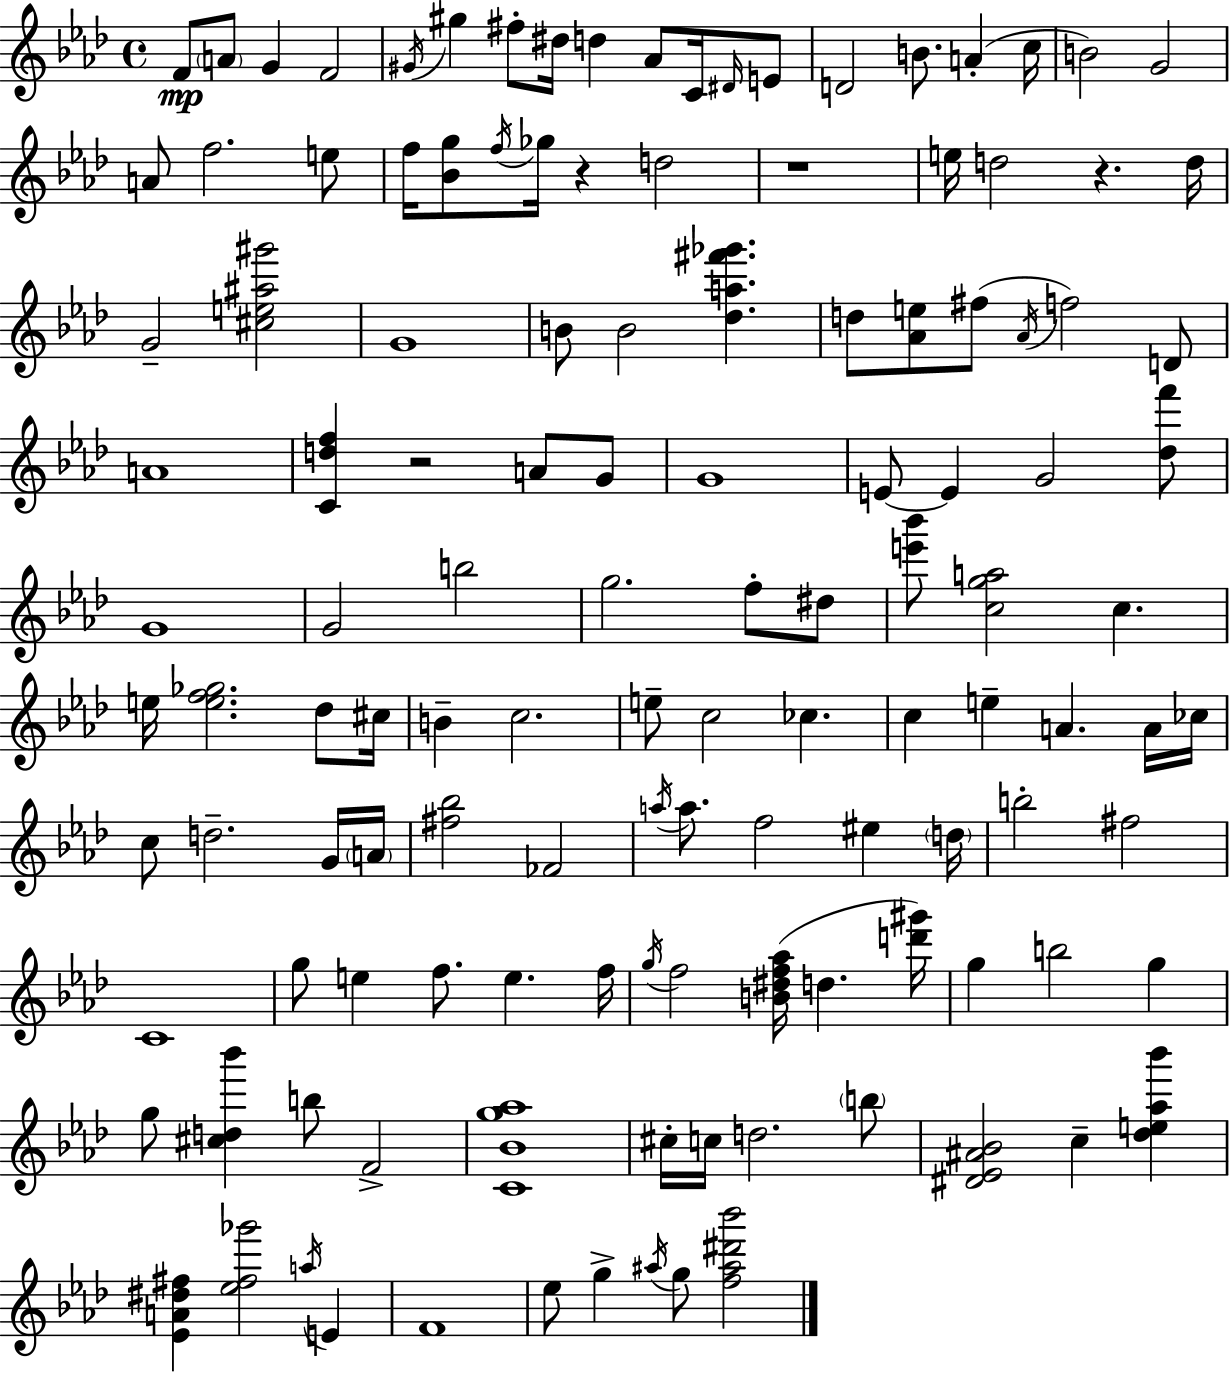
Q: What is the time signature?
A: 4/4